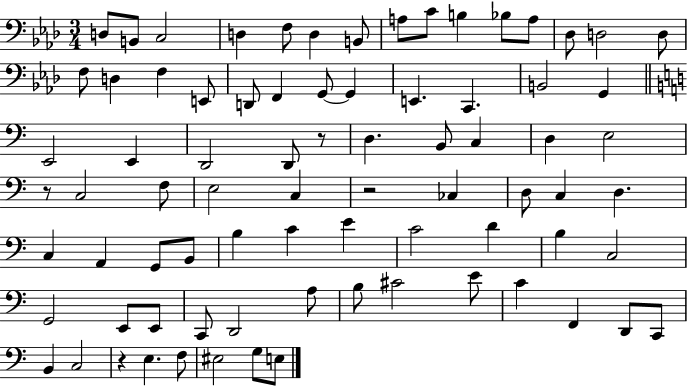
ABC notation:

X:1
T:
M:3/4
L:1/8
K:Ab clef=bass
=D, =B,, C,4 | =D,2 F, =D,2 =B,, | =A, C =B,2 _B, =A, | D, =D,4 =D, |
F, =D,2 F,2 =E,, | =D,, F,,2 G,,- G,,2 | =E,,3 C,,3 | =B,,4 G,,2 ||
K:C clef=bass
E,,4 E,,2 | D,,4 D,, z | D,3 B,, C,2 | D,2 E,4 |
z C,4 F, | E,4 C,2 | z4 _C,2 | D, C,2 D,3 |
C,2 A,,2 G,, B,, | B,2 C2 E2 | C4 D2 | B,2 C,4 |
G,,4 E,, E,, | C,, D,,4 A, | B, ^C4 E | C2 F,,2 D,, C,, |
B,,2 C,4 | z2 E,3 F, | ^E,4 G, =E, |]